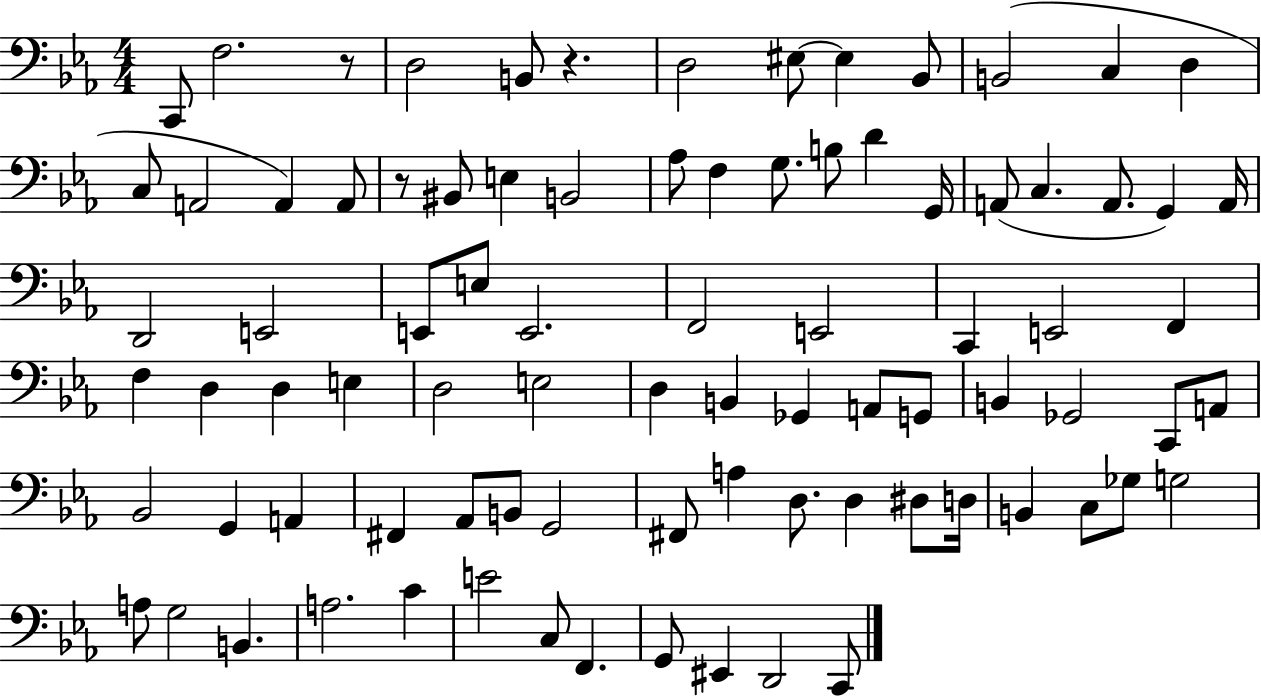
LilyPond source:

{
  \clef bass
  \numericTimeSignature
  \time 4/4
  \key ees \major
  c,8 f2. r8 | d2 b,8 r4. | d2 eis8~ eis4 bes,8 | b,2( c4 d4 | \break c8 a,2 a,4) a,8 | r8 bis,8 e4 b,2 | aes8 f4 g8. b8 d'4 g,16 | a,8( c4. a,8. g,4) a,16 | \break d,2 e,2 | e,8 e8 e,2. | f,2 e,2 | c,4 e,2 f,4 | \break f4 d4 d4 e4 | d2 e2 | d4 b,4 ges,4 a,8 g,8 | b,4 ges,2 c,8 a,8 | \break bes,2 g,4 a,4 | fis,4 aes,8 b,8 g,2 | fis,8 a4 d8. d4 dis8 d16 | b,4 c8 ges8 g2 | \break a8 g2 b,4. | a2. c'4 | e'2 c8 f,4. | g,8 eis,4 d,2 c,8 | \break \bar "|."
}